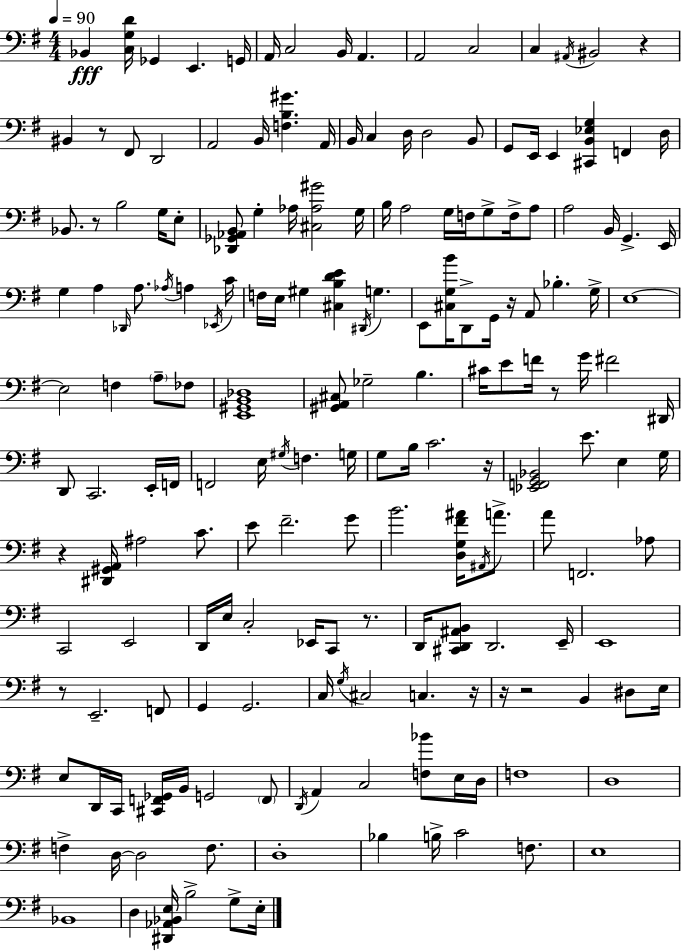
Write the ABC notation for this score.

X:1
T:
M:4/4
L:1/8
Q:1/4=90
K:G clef=bass
!fff!_B,,2 [C,G,D]/2 _G,,2 E,,3 =G,,/2 | A,,/2 C,4 B,,/2 A,,3 | A,,4 C,4 | C,2 {/^A,,/2} ^B,,4 z2 |
^B,,2 z F,, D,,4 | A,,4 B,,/2 [=F,B,^G]3 A,,/2 | B,,/2 C,2 D,/2 D,4 B,, | G,, E,,/2 E,,2 [^C,,B,,_E,G,]2 =F,,2 D,/2 |
_B,,3/2 z =B,4 G,/2 .E, | [_D,,_G,,_A,,B,,] .=G,2 _A,/2 [^C,_A,^G]4 =G,/2 | B,/2 A,4 G,/2 =F,/2 !accent!G, !accent!=F,/2 A, | A,4 B,,/2 !accent!G,,3 E,,/2 |
G,2 A,2 {_D,,/2} A,3/2 {/_A,/2} =A,2 {/_E,,/2} C/2 | =F,/2 E,/2 ^G,2 [^C,B,DE]2 {/^D,,/2} =G,3 | E,, [^C,G,B]/2 !accent!D,, G,,/2 z/2 A,, ._B,3 !accent!G,/2 | E,8- |
E,4 =F,2 !tenuto!A, _F, | [E,,^G,,B,,_D,]8 | [^G,,A,,^C,] !tenuto!_G,4 B,3 | ^C/2 E =F/2 z G/2 ^F4 ^D,,/2 |
D,, C,,6 .E,,/2 =F,,/2 | =F,,4 E,/2 {/^G,/2} =F,3 =G,/2 | G, B,/2 C6 z/2 | [_E,,=F,,G,,_B,,]4 =E3/2 =E,2 G,/2 |
z2 [^D,,^G,,A,,]/2 ^A,4 C3/2 | E !tenuto!F6 G | B6 [D,G,F^A]/2 {/^A,,/2} !accent!=A3/2 | A =F,,6 _A, |
C,,4 E,,4 | D,,/2 E,/2 .C,4 _E,,/2 C,, z3/2 | D,,/2 [^C,,D,,^A,,B,,] D,,6 !tenuto!E,,/2 | E,,8 |
z !tenuto!E,,6 =F,, | G,,2 G,,6 | C,/2 {/G,/2} ^C,4 =C,3 z/2 | z/2 z4 B,,2 ^D, E,/2 |
E, D,,/2 C,,/2 [^C,,=F,,_G,,]/2 B,,/2 =G,,4 =F,, | {/D,,/2} A,,2 C,4 [=F,_B] E,/2 D,/2 | =F,8 | D,8 |
!accent!=F,2 D,/2- D,4 =F,3/2 | .D,8 | _B,2 !accent!=B,/2 C4 =F,3/2 | E,8 |
_B,,8 | D,2 [^D,,_A,,_B,,E,]/2 !accent!=B,4 !accent!G, .E,/2 |]